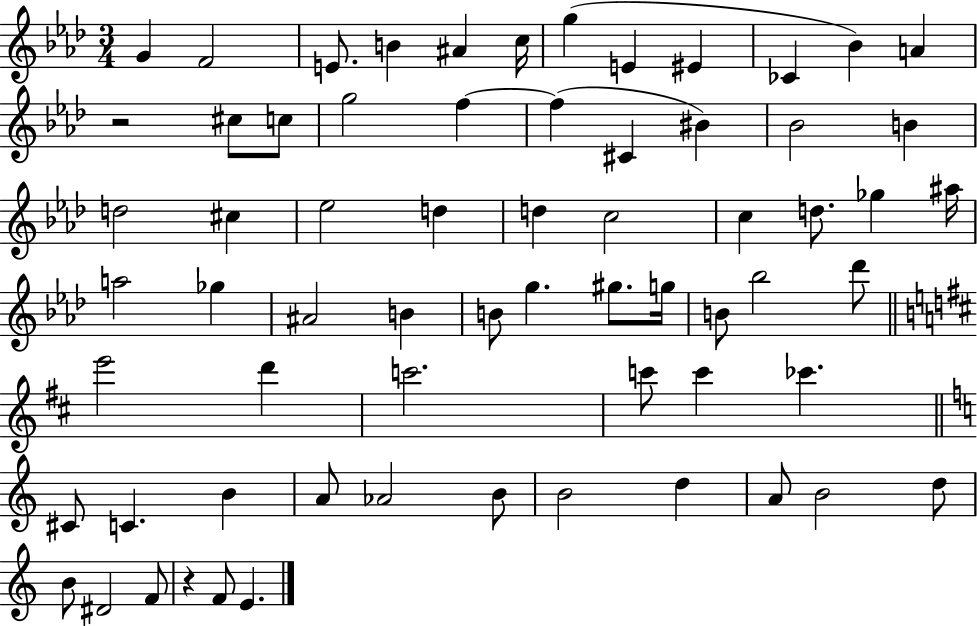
{
  \clef treble
  \numericTimeSignature
  \time 3/4
  \key aes \major
  g'4 f'2 | e'8. b'4 ais'4 c''16 | g''4( e'4 eis'4 | ces'4 bes'4) a'4 | \break r2 cis''8 c''8 | g''2 f''4~ | f''4( cis'4 bis'4) | bes'2 b'4 | \break d''2 cis''4 | ees''2 d''4 | d''4 c''2 | c''4 d''8. ges''4 ais''16 | \break a''2 ges''4 | ais'2 b'4 | b'8 g''4. gis''8. g''16 | b'8 bes''2 des'''8 | \break \bar "||" \break \key b \minor e'''2 d'''4 | c'''2. | c'''8 c'''4 ces'''4. | \bar "||" \break \key c \major cis'8 c'4. b'4 | a'8 aes'2 b'8 | b'2 d''4 | a'8 b'2 d''8 | \break b'8 dis'2 f'8 | r4 f'8 e'4. | \bar "|."
}